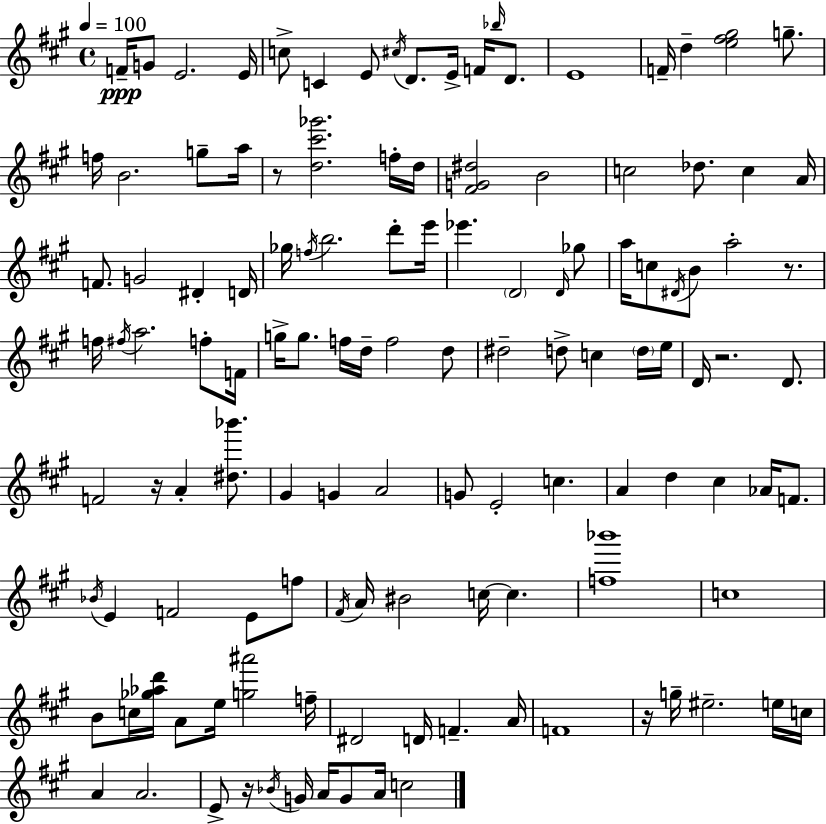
F4/s G4/e E4/h. E4/s C5/e C4/q E4/e {C#5/s} D4/e. E4/s F4/s {Bb5/s} D4/e. E4/w F4/s D5/q [E5,F#5,G#5]/h G5/e. F5/s B4/h. G5/e A5/s R/e [D5,C#6,Gb6]/h. F5/s D5/s [F#4,G4,D#5]/h B4/h C5/h Db5/e. C5/q A4/s F4/e. G4/h D#4/q D4/s Gb5/s {F5/s} B5/h. D6/e E6/s Eb6/q. D4/h {D4/s} Gb5/e A5/s C5/e {D#4/s} B4/e A5/h R/e. F5/s {F#5/s} A5/h. F5/e F4/s G5/s G5/e. F5/s D5/s F5/h D5/e D#5/h D5/e C5/q D5/s E5/s D4/s R/h. D4/e. F4/h R/s A4/q [D#5,Bb6]/e. G#4/q G4/q A4/h G4/e E4/h C5/q. A4/q D5/q C#5/q Ab4/s F4/e. {Bb4/s} E4/q F4/h E4/e F5/e {F#4/s} A4/s B#4/h C5/s C5/q. [F5,Bb6]/w C5/w B4/e C5/s [Gb5,Ab5,D6]/s A4/e E5/s [G5,A#6]/h F5/s D#4/h D4/s F4/q. A4/s F4/w R/s G5/s E#5/h. E5/s C5/s A4/q A4/h. E4/e R/s {Bb4/s} G4/s A4/s G4/e A4/s C5/h